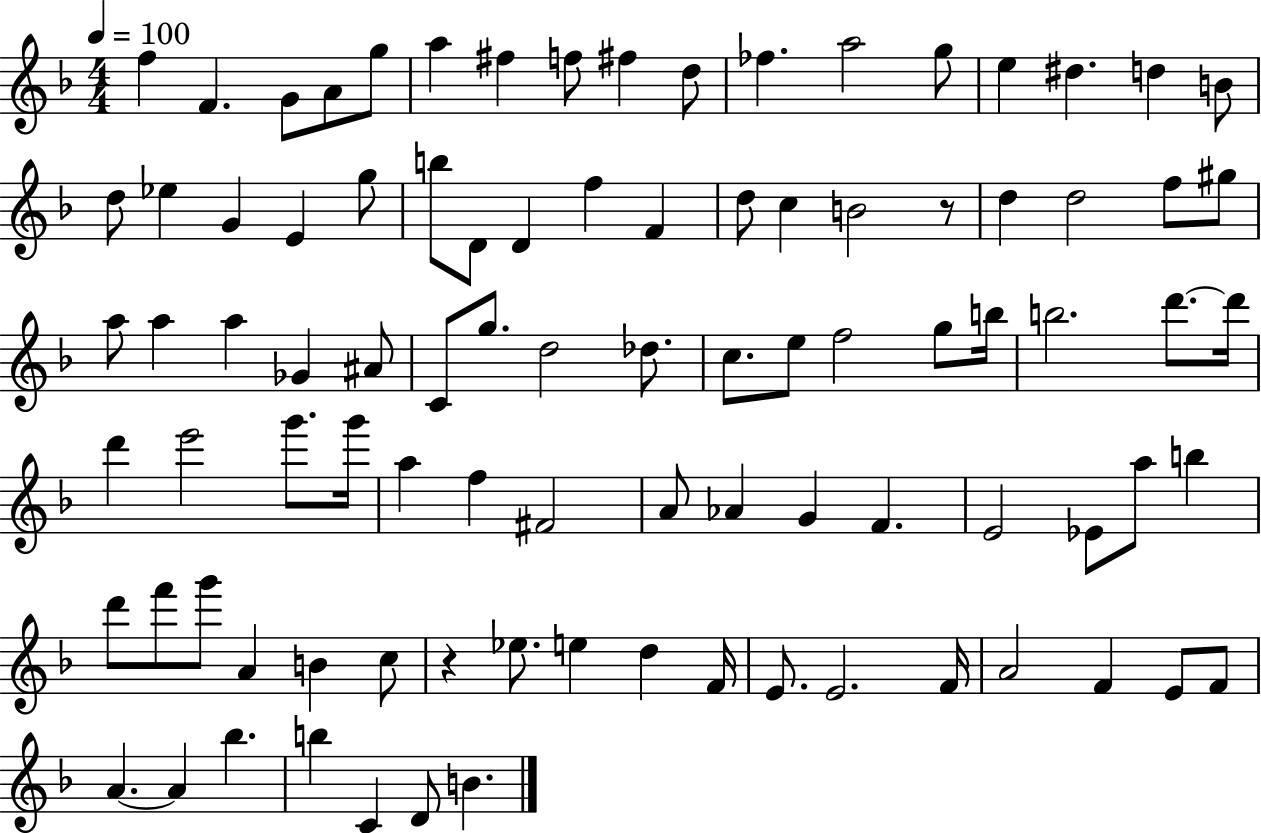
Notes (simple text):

F5/q F4/q. G4/e A4/e G5/e A5/q F#5/q F5/e F#5/q D5/e Fb5/q. A5/h G5/e E5/q D#5/q. D5/q B4/e D5/e Eb5/q G4/q E4/q G5/e B5/e D4/e D4/q F5/q F4/q D5/e C5/q B4/h R/e D5/q D5/h F5/e G#5/e A5/e A5/q A5/q Gb4/q A#4/e C4/e G5/e. D5/h Db5/e. C5/e. E5/e F5/h G5/e B5/s B5/h. D6/e. D6/s D6/q E6/h G6/e. G6/s A5/q F5/q F#4/h A4/e Ab4/q G4/q F4/q. E4/h Eb4/e A5/e B5/q D6/e F6/e G6/e A4/q B4/q C5/e R/q Eb5/e. E5/q D5/q F4/s E4/e. E4/h. F4/s A4/h F4/q E4/e F4/e A4/q. A4/q Bb5/q. B5/q C4/q D4/e B4/q.